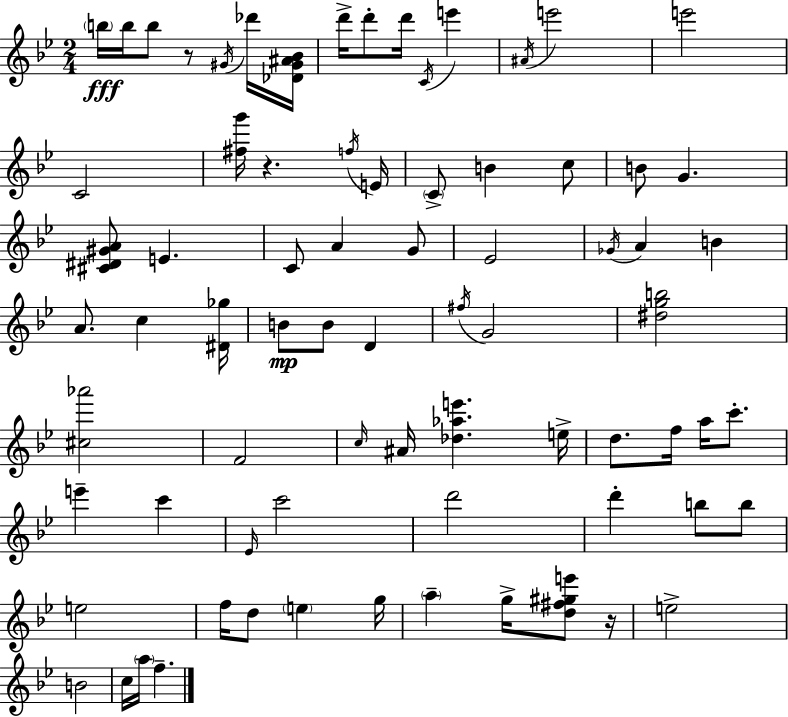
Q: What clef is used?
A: treble